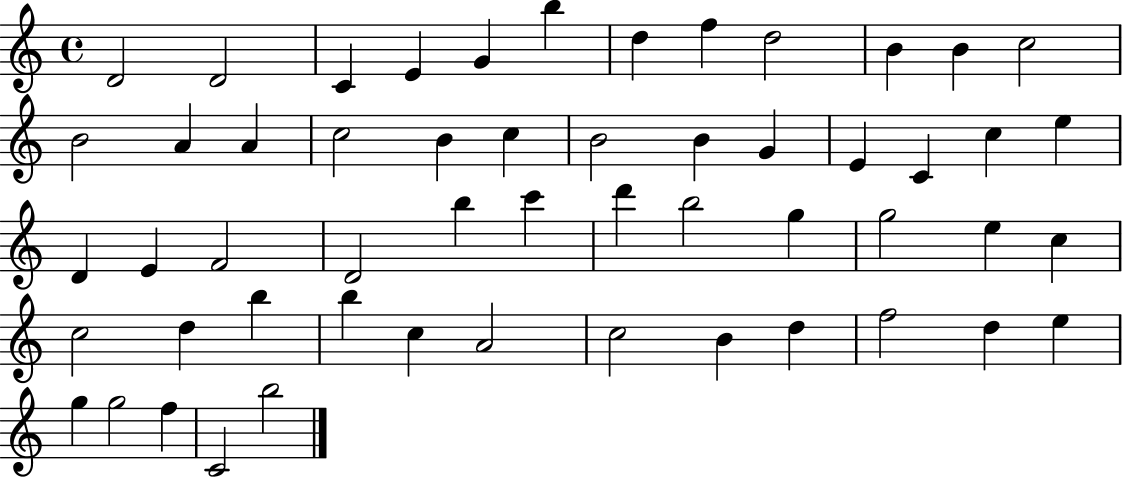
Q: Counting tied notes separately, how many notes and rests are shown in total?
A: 54